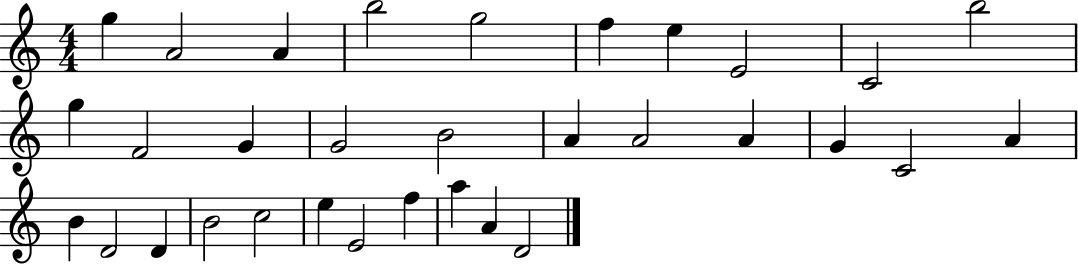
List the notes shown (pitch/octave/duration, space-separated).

G5/q A4/h A4/q B5/h G5/h F5/q E5/q E4/h C4/h B5/h G5/q F4/h G4/q G4/h B4/h A4/q A4/h A4/q G4/q C4/h A4/q B4/q D4/h D4/q B4/h C5/h E5/q E4/h F5/q A5/q A4/q D4/h